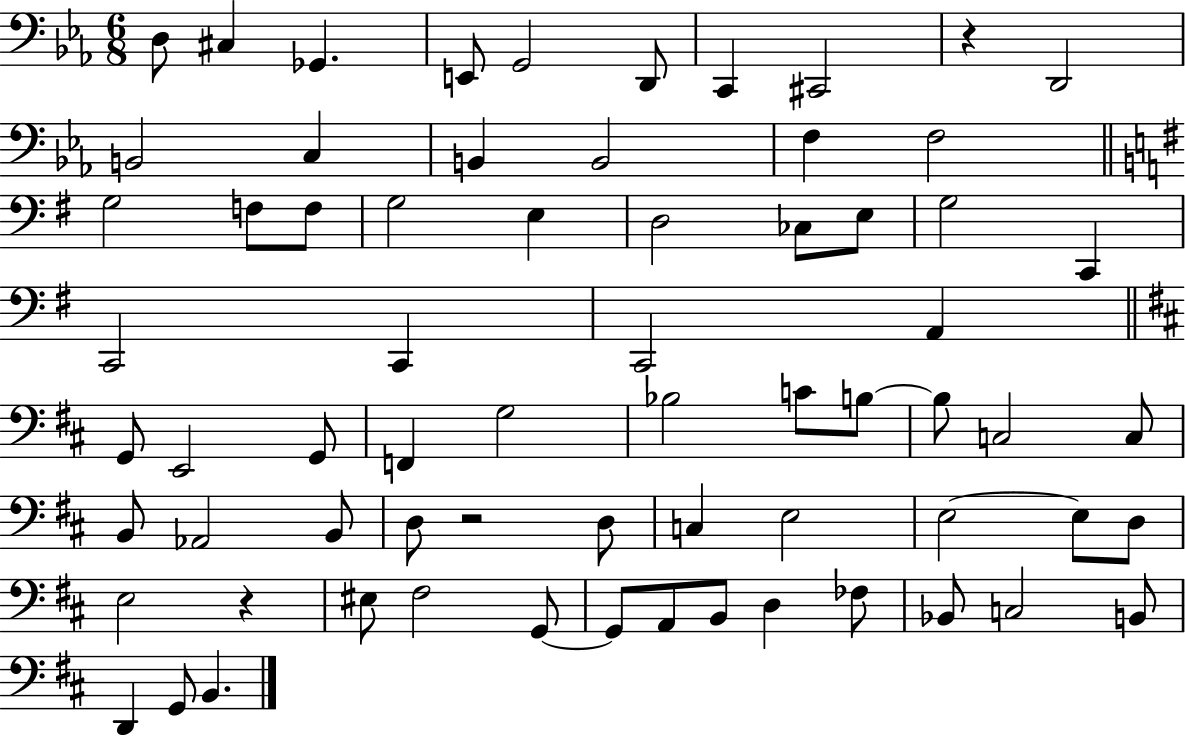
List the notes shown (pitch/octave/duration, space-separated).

D3/e C#3/q Gb2/q. E2/e G2/h D2/e C2/q C#2/h R/q D2/h B2/h C3/q B2/q B2/h F3/q F3/h G3/h F3/e F3/e G3/h E3/q D3/h Cb3/e E3/e G3/h C2/q C2/h C2/q C2/h A2/q G2/e E2/h G2/e F2/q G3/h Bb3/h C4/e B3/e B3/e C3/h C3/e B2/e Ab2/h B2/e D3/e R/h D3/e C3/q E3/h E3/h E3/e D3/e E3/h R/q E#3/e F#3/h G2/e G2/e A2/e B2/e D3/q Fb3/e Bb2/e C3/h B2/e D2/q G2/e B2/q.